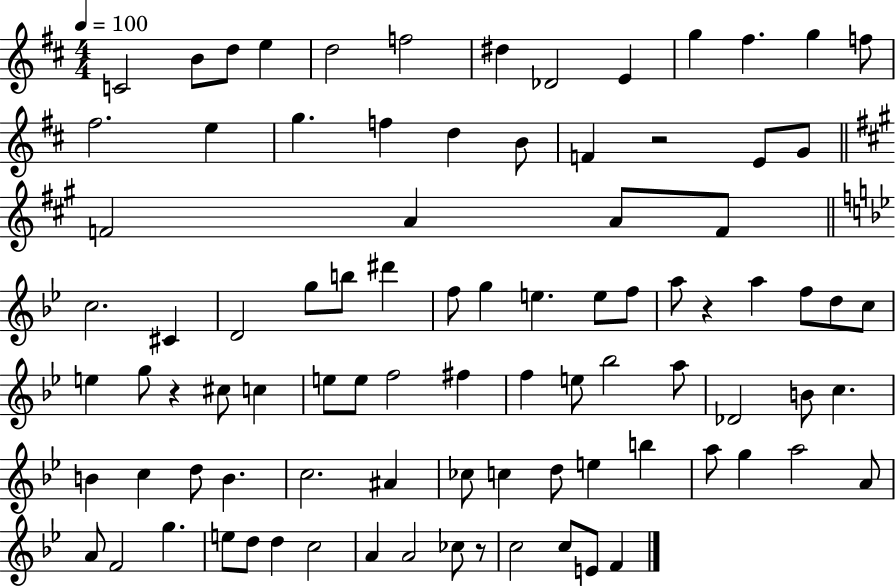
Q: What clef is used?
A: treble